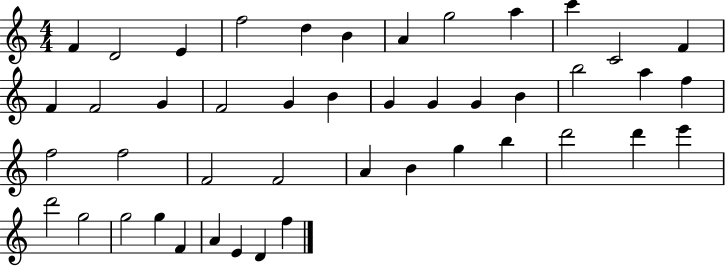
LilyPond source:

{
  \clef treble
  \numericTimeSignature
  \time 4/4
  \key c \major
  f'4 d'2 e'4 | f''2 d''4 b'4 | a'4 g''2 a''4 | c'''4 c'2 f'4 | \break f'4 f'2 g'4 | f'2 g'4 b'4 | g'4 g'4 g'4 b'4 | b''2 a''4 f''4 | \break f''2 f''2 | f'2 f'2 | a'4 b'4 g''4 b''4 | d'''2 d'''4 e'''4 | \break d'''2 g''2 | g''2 g''4 f'4 | a'4 e'4 d'4 f''4 | \bar "|."
}